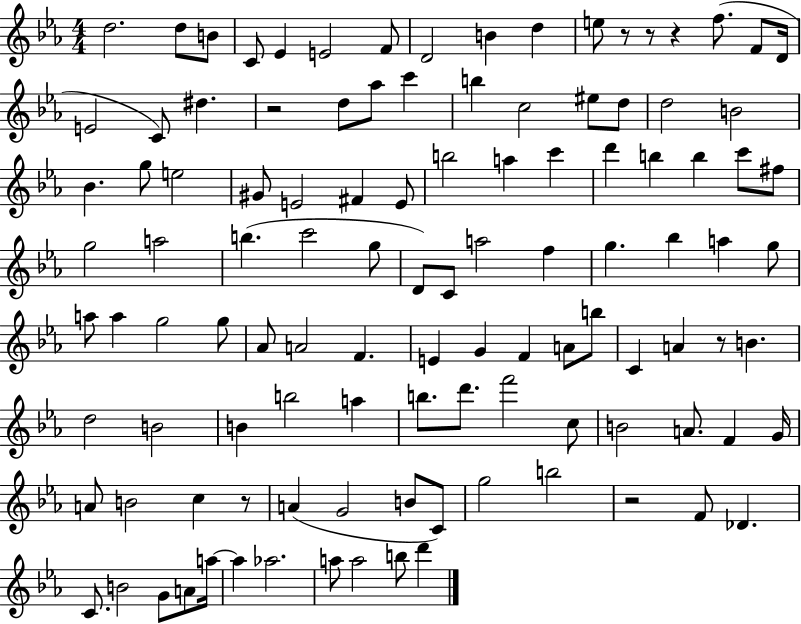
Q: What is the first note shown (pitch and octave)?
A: D5